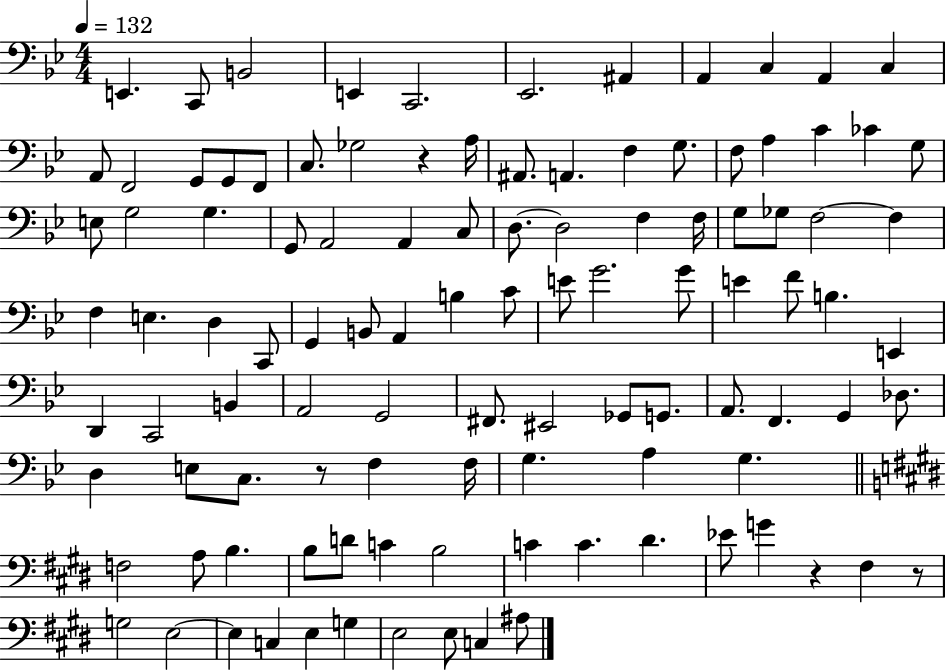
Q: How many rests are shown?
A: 4